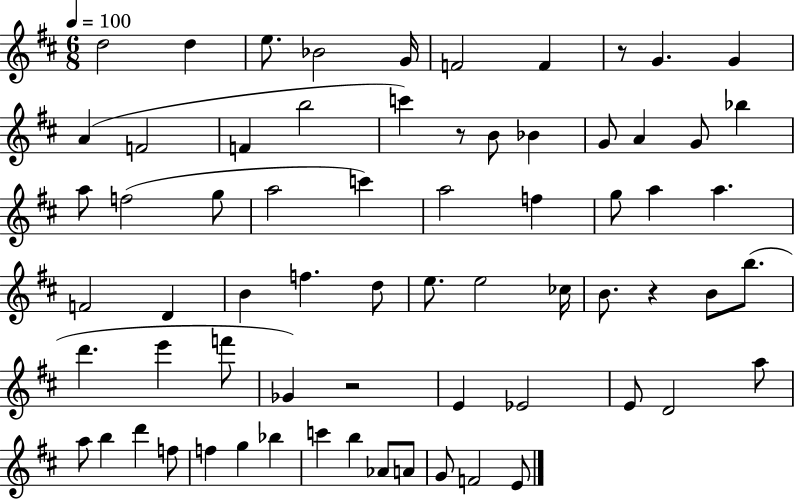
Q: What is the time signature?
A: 6/8